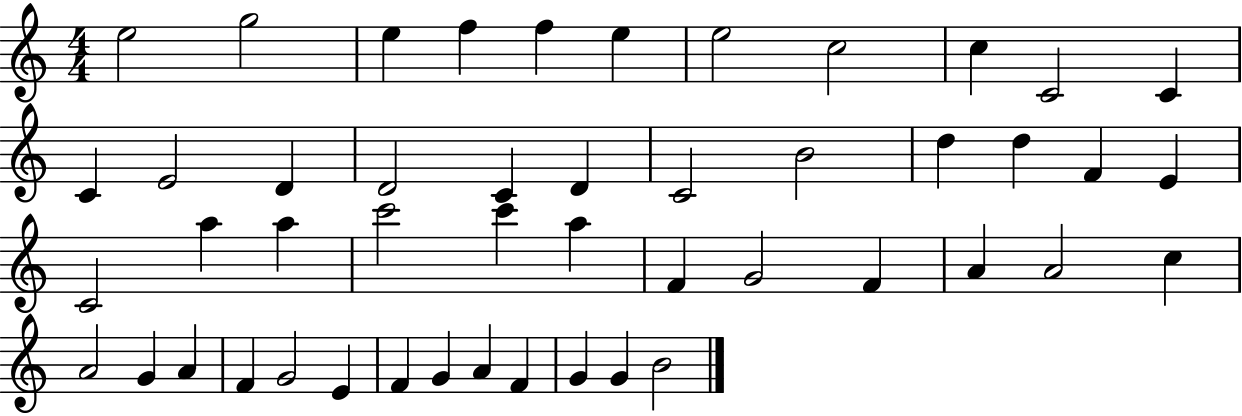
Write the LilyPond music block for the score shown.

{
  \clef treble
  \numericTimeSignature
  \time 4/4
  \key c \major
  e''2 g''2 | e''4 f''4 f''4 e''4 | e''2 c''2 | c''4 c'2 c'4 | \break c'4 e'2 d'4 | d'2 c'4 d'4 | c'2 b'2 | d''4 d''4 f'4 e'4 | \break c'2 a''4 a''4 | c'''2 c'''4 a''4 | f'4 g'2 f'4 | a'4 a'2 c''4 | \break a'2 g'4 a'4 | f'4 g'2 e'4 | f'4 g'4 a'4 f'4 | g'4 g'4 b'2 | \break \bar "|."
}